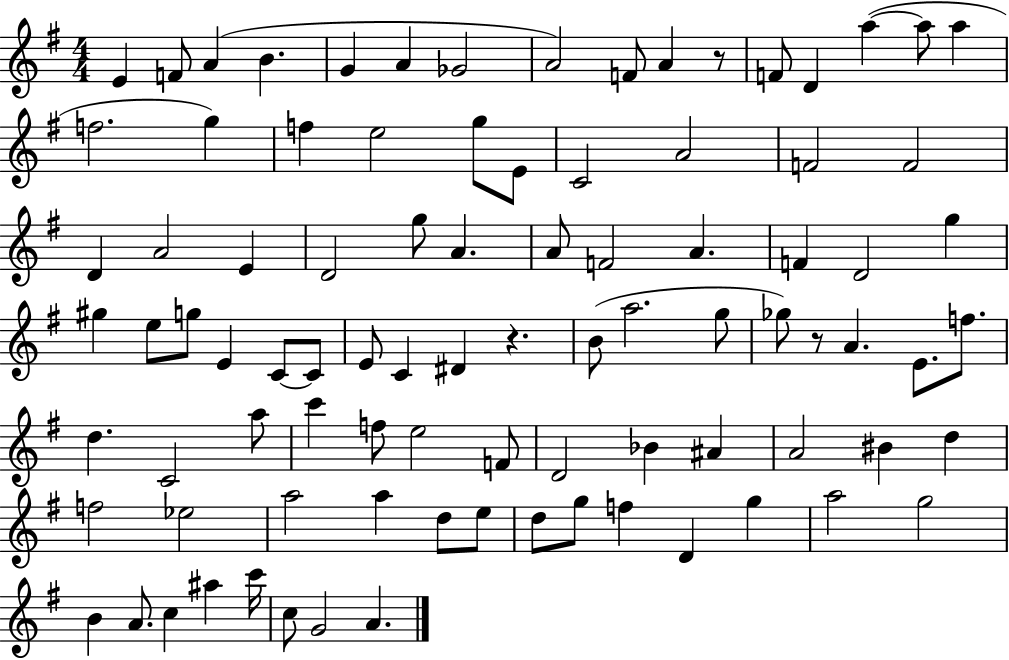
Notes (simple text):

E4/q F4/e A4/q B4/q. G4/q A4/q Gb4/h A4/h F4/e A4/q R/e F4/e D4/q A5/q A5/e A5/q F5/h. G5/q F5/q E5/h G5/e E4/e C4/h A4/h F4/h F4/h D4/q A4/h E4/q D4/h G5/e A4/q. A4/e F4/h A4/q. F4/q D4/h G5/q G#5/q E5/e G5/e E4/q C4/e C4/e E4/e C4/q D#4/q R/q. B4/e A5/h. G5/e Gb5/e R/e A4/q. E4/e. F5/e. D5/q. C4/h A5/e C6/q F5/e E5/h F4/e D4/h Bb4/q A#4/q A4/h B#4/q D5/q F5/h Eb5/h A5/h A5/q D5/e E5/e D5/e G5/e F5/q D4/q G5/q A5/h G5/h B4/q A4/e. C5/q A#5/q C6/s C5/e G4/h A4/q.